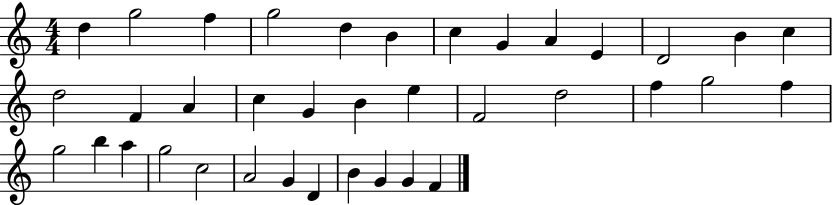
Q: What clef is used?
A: treble